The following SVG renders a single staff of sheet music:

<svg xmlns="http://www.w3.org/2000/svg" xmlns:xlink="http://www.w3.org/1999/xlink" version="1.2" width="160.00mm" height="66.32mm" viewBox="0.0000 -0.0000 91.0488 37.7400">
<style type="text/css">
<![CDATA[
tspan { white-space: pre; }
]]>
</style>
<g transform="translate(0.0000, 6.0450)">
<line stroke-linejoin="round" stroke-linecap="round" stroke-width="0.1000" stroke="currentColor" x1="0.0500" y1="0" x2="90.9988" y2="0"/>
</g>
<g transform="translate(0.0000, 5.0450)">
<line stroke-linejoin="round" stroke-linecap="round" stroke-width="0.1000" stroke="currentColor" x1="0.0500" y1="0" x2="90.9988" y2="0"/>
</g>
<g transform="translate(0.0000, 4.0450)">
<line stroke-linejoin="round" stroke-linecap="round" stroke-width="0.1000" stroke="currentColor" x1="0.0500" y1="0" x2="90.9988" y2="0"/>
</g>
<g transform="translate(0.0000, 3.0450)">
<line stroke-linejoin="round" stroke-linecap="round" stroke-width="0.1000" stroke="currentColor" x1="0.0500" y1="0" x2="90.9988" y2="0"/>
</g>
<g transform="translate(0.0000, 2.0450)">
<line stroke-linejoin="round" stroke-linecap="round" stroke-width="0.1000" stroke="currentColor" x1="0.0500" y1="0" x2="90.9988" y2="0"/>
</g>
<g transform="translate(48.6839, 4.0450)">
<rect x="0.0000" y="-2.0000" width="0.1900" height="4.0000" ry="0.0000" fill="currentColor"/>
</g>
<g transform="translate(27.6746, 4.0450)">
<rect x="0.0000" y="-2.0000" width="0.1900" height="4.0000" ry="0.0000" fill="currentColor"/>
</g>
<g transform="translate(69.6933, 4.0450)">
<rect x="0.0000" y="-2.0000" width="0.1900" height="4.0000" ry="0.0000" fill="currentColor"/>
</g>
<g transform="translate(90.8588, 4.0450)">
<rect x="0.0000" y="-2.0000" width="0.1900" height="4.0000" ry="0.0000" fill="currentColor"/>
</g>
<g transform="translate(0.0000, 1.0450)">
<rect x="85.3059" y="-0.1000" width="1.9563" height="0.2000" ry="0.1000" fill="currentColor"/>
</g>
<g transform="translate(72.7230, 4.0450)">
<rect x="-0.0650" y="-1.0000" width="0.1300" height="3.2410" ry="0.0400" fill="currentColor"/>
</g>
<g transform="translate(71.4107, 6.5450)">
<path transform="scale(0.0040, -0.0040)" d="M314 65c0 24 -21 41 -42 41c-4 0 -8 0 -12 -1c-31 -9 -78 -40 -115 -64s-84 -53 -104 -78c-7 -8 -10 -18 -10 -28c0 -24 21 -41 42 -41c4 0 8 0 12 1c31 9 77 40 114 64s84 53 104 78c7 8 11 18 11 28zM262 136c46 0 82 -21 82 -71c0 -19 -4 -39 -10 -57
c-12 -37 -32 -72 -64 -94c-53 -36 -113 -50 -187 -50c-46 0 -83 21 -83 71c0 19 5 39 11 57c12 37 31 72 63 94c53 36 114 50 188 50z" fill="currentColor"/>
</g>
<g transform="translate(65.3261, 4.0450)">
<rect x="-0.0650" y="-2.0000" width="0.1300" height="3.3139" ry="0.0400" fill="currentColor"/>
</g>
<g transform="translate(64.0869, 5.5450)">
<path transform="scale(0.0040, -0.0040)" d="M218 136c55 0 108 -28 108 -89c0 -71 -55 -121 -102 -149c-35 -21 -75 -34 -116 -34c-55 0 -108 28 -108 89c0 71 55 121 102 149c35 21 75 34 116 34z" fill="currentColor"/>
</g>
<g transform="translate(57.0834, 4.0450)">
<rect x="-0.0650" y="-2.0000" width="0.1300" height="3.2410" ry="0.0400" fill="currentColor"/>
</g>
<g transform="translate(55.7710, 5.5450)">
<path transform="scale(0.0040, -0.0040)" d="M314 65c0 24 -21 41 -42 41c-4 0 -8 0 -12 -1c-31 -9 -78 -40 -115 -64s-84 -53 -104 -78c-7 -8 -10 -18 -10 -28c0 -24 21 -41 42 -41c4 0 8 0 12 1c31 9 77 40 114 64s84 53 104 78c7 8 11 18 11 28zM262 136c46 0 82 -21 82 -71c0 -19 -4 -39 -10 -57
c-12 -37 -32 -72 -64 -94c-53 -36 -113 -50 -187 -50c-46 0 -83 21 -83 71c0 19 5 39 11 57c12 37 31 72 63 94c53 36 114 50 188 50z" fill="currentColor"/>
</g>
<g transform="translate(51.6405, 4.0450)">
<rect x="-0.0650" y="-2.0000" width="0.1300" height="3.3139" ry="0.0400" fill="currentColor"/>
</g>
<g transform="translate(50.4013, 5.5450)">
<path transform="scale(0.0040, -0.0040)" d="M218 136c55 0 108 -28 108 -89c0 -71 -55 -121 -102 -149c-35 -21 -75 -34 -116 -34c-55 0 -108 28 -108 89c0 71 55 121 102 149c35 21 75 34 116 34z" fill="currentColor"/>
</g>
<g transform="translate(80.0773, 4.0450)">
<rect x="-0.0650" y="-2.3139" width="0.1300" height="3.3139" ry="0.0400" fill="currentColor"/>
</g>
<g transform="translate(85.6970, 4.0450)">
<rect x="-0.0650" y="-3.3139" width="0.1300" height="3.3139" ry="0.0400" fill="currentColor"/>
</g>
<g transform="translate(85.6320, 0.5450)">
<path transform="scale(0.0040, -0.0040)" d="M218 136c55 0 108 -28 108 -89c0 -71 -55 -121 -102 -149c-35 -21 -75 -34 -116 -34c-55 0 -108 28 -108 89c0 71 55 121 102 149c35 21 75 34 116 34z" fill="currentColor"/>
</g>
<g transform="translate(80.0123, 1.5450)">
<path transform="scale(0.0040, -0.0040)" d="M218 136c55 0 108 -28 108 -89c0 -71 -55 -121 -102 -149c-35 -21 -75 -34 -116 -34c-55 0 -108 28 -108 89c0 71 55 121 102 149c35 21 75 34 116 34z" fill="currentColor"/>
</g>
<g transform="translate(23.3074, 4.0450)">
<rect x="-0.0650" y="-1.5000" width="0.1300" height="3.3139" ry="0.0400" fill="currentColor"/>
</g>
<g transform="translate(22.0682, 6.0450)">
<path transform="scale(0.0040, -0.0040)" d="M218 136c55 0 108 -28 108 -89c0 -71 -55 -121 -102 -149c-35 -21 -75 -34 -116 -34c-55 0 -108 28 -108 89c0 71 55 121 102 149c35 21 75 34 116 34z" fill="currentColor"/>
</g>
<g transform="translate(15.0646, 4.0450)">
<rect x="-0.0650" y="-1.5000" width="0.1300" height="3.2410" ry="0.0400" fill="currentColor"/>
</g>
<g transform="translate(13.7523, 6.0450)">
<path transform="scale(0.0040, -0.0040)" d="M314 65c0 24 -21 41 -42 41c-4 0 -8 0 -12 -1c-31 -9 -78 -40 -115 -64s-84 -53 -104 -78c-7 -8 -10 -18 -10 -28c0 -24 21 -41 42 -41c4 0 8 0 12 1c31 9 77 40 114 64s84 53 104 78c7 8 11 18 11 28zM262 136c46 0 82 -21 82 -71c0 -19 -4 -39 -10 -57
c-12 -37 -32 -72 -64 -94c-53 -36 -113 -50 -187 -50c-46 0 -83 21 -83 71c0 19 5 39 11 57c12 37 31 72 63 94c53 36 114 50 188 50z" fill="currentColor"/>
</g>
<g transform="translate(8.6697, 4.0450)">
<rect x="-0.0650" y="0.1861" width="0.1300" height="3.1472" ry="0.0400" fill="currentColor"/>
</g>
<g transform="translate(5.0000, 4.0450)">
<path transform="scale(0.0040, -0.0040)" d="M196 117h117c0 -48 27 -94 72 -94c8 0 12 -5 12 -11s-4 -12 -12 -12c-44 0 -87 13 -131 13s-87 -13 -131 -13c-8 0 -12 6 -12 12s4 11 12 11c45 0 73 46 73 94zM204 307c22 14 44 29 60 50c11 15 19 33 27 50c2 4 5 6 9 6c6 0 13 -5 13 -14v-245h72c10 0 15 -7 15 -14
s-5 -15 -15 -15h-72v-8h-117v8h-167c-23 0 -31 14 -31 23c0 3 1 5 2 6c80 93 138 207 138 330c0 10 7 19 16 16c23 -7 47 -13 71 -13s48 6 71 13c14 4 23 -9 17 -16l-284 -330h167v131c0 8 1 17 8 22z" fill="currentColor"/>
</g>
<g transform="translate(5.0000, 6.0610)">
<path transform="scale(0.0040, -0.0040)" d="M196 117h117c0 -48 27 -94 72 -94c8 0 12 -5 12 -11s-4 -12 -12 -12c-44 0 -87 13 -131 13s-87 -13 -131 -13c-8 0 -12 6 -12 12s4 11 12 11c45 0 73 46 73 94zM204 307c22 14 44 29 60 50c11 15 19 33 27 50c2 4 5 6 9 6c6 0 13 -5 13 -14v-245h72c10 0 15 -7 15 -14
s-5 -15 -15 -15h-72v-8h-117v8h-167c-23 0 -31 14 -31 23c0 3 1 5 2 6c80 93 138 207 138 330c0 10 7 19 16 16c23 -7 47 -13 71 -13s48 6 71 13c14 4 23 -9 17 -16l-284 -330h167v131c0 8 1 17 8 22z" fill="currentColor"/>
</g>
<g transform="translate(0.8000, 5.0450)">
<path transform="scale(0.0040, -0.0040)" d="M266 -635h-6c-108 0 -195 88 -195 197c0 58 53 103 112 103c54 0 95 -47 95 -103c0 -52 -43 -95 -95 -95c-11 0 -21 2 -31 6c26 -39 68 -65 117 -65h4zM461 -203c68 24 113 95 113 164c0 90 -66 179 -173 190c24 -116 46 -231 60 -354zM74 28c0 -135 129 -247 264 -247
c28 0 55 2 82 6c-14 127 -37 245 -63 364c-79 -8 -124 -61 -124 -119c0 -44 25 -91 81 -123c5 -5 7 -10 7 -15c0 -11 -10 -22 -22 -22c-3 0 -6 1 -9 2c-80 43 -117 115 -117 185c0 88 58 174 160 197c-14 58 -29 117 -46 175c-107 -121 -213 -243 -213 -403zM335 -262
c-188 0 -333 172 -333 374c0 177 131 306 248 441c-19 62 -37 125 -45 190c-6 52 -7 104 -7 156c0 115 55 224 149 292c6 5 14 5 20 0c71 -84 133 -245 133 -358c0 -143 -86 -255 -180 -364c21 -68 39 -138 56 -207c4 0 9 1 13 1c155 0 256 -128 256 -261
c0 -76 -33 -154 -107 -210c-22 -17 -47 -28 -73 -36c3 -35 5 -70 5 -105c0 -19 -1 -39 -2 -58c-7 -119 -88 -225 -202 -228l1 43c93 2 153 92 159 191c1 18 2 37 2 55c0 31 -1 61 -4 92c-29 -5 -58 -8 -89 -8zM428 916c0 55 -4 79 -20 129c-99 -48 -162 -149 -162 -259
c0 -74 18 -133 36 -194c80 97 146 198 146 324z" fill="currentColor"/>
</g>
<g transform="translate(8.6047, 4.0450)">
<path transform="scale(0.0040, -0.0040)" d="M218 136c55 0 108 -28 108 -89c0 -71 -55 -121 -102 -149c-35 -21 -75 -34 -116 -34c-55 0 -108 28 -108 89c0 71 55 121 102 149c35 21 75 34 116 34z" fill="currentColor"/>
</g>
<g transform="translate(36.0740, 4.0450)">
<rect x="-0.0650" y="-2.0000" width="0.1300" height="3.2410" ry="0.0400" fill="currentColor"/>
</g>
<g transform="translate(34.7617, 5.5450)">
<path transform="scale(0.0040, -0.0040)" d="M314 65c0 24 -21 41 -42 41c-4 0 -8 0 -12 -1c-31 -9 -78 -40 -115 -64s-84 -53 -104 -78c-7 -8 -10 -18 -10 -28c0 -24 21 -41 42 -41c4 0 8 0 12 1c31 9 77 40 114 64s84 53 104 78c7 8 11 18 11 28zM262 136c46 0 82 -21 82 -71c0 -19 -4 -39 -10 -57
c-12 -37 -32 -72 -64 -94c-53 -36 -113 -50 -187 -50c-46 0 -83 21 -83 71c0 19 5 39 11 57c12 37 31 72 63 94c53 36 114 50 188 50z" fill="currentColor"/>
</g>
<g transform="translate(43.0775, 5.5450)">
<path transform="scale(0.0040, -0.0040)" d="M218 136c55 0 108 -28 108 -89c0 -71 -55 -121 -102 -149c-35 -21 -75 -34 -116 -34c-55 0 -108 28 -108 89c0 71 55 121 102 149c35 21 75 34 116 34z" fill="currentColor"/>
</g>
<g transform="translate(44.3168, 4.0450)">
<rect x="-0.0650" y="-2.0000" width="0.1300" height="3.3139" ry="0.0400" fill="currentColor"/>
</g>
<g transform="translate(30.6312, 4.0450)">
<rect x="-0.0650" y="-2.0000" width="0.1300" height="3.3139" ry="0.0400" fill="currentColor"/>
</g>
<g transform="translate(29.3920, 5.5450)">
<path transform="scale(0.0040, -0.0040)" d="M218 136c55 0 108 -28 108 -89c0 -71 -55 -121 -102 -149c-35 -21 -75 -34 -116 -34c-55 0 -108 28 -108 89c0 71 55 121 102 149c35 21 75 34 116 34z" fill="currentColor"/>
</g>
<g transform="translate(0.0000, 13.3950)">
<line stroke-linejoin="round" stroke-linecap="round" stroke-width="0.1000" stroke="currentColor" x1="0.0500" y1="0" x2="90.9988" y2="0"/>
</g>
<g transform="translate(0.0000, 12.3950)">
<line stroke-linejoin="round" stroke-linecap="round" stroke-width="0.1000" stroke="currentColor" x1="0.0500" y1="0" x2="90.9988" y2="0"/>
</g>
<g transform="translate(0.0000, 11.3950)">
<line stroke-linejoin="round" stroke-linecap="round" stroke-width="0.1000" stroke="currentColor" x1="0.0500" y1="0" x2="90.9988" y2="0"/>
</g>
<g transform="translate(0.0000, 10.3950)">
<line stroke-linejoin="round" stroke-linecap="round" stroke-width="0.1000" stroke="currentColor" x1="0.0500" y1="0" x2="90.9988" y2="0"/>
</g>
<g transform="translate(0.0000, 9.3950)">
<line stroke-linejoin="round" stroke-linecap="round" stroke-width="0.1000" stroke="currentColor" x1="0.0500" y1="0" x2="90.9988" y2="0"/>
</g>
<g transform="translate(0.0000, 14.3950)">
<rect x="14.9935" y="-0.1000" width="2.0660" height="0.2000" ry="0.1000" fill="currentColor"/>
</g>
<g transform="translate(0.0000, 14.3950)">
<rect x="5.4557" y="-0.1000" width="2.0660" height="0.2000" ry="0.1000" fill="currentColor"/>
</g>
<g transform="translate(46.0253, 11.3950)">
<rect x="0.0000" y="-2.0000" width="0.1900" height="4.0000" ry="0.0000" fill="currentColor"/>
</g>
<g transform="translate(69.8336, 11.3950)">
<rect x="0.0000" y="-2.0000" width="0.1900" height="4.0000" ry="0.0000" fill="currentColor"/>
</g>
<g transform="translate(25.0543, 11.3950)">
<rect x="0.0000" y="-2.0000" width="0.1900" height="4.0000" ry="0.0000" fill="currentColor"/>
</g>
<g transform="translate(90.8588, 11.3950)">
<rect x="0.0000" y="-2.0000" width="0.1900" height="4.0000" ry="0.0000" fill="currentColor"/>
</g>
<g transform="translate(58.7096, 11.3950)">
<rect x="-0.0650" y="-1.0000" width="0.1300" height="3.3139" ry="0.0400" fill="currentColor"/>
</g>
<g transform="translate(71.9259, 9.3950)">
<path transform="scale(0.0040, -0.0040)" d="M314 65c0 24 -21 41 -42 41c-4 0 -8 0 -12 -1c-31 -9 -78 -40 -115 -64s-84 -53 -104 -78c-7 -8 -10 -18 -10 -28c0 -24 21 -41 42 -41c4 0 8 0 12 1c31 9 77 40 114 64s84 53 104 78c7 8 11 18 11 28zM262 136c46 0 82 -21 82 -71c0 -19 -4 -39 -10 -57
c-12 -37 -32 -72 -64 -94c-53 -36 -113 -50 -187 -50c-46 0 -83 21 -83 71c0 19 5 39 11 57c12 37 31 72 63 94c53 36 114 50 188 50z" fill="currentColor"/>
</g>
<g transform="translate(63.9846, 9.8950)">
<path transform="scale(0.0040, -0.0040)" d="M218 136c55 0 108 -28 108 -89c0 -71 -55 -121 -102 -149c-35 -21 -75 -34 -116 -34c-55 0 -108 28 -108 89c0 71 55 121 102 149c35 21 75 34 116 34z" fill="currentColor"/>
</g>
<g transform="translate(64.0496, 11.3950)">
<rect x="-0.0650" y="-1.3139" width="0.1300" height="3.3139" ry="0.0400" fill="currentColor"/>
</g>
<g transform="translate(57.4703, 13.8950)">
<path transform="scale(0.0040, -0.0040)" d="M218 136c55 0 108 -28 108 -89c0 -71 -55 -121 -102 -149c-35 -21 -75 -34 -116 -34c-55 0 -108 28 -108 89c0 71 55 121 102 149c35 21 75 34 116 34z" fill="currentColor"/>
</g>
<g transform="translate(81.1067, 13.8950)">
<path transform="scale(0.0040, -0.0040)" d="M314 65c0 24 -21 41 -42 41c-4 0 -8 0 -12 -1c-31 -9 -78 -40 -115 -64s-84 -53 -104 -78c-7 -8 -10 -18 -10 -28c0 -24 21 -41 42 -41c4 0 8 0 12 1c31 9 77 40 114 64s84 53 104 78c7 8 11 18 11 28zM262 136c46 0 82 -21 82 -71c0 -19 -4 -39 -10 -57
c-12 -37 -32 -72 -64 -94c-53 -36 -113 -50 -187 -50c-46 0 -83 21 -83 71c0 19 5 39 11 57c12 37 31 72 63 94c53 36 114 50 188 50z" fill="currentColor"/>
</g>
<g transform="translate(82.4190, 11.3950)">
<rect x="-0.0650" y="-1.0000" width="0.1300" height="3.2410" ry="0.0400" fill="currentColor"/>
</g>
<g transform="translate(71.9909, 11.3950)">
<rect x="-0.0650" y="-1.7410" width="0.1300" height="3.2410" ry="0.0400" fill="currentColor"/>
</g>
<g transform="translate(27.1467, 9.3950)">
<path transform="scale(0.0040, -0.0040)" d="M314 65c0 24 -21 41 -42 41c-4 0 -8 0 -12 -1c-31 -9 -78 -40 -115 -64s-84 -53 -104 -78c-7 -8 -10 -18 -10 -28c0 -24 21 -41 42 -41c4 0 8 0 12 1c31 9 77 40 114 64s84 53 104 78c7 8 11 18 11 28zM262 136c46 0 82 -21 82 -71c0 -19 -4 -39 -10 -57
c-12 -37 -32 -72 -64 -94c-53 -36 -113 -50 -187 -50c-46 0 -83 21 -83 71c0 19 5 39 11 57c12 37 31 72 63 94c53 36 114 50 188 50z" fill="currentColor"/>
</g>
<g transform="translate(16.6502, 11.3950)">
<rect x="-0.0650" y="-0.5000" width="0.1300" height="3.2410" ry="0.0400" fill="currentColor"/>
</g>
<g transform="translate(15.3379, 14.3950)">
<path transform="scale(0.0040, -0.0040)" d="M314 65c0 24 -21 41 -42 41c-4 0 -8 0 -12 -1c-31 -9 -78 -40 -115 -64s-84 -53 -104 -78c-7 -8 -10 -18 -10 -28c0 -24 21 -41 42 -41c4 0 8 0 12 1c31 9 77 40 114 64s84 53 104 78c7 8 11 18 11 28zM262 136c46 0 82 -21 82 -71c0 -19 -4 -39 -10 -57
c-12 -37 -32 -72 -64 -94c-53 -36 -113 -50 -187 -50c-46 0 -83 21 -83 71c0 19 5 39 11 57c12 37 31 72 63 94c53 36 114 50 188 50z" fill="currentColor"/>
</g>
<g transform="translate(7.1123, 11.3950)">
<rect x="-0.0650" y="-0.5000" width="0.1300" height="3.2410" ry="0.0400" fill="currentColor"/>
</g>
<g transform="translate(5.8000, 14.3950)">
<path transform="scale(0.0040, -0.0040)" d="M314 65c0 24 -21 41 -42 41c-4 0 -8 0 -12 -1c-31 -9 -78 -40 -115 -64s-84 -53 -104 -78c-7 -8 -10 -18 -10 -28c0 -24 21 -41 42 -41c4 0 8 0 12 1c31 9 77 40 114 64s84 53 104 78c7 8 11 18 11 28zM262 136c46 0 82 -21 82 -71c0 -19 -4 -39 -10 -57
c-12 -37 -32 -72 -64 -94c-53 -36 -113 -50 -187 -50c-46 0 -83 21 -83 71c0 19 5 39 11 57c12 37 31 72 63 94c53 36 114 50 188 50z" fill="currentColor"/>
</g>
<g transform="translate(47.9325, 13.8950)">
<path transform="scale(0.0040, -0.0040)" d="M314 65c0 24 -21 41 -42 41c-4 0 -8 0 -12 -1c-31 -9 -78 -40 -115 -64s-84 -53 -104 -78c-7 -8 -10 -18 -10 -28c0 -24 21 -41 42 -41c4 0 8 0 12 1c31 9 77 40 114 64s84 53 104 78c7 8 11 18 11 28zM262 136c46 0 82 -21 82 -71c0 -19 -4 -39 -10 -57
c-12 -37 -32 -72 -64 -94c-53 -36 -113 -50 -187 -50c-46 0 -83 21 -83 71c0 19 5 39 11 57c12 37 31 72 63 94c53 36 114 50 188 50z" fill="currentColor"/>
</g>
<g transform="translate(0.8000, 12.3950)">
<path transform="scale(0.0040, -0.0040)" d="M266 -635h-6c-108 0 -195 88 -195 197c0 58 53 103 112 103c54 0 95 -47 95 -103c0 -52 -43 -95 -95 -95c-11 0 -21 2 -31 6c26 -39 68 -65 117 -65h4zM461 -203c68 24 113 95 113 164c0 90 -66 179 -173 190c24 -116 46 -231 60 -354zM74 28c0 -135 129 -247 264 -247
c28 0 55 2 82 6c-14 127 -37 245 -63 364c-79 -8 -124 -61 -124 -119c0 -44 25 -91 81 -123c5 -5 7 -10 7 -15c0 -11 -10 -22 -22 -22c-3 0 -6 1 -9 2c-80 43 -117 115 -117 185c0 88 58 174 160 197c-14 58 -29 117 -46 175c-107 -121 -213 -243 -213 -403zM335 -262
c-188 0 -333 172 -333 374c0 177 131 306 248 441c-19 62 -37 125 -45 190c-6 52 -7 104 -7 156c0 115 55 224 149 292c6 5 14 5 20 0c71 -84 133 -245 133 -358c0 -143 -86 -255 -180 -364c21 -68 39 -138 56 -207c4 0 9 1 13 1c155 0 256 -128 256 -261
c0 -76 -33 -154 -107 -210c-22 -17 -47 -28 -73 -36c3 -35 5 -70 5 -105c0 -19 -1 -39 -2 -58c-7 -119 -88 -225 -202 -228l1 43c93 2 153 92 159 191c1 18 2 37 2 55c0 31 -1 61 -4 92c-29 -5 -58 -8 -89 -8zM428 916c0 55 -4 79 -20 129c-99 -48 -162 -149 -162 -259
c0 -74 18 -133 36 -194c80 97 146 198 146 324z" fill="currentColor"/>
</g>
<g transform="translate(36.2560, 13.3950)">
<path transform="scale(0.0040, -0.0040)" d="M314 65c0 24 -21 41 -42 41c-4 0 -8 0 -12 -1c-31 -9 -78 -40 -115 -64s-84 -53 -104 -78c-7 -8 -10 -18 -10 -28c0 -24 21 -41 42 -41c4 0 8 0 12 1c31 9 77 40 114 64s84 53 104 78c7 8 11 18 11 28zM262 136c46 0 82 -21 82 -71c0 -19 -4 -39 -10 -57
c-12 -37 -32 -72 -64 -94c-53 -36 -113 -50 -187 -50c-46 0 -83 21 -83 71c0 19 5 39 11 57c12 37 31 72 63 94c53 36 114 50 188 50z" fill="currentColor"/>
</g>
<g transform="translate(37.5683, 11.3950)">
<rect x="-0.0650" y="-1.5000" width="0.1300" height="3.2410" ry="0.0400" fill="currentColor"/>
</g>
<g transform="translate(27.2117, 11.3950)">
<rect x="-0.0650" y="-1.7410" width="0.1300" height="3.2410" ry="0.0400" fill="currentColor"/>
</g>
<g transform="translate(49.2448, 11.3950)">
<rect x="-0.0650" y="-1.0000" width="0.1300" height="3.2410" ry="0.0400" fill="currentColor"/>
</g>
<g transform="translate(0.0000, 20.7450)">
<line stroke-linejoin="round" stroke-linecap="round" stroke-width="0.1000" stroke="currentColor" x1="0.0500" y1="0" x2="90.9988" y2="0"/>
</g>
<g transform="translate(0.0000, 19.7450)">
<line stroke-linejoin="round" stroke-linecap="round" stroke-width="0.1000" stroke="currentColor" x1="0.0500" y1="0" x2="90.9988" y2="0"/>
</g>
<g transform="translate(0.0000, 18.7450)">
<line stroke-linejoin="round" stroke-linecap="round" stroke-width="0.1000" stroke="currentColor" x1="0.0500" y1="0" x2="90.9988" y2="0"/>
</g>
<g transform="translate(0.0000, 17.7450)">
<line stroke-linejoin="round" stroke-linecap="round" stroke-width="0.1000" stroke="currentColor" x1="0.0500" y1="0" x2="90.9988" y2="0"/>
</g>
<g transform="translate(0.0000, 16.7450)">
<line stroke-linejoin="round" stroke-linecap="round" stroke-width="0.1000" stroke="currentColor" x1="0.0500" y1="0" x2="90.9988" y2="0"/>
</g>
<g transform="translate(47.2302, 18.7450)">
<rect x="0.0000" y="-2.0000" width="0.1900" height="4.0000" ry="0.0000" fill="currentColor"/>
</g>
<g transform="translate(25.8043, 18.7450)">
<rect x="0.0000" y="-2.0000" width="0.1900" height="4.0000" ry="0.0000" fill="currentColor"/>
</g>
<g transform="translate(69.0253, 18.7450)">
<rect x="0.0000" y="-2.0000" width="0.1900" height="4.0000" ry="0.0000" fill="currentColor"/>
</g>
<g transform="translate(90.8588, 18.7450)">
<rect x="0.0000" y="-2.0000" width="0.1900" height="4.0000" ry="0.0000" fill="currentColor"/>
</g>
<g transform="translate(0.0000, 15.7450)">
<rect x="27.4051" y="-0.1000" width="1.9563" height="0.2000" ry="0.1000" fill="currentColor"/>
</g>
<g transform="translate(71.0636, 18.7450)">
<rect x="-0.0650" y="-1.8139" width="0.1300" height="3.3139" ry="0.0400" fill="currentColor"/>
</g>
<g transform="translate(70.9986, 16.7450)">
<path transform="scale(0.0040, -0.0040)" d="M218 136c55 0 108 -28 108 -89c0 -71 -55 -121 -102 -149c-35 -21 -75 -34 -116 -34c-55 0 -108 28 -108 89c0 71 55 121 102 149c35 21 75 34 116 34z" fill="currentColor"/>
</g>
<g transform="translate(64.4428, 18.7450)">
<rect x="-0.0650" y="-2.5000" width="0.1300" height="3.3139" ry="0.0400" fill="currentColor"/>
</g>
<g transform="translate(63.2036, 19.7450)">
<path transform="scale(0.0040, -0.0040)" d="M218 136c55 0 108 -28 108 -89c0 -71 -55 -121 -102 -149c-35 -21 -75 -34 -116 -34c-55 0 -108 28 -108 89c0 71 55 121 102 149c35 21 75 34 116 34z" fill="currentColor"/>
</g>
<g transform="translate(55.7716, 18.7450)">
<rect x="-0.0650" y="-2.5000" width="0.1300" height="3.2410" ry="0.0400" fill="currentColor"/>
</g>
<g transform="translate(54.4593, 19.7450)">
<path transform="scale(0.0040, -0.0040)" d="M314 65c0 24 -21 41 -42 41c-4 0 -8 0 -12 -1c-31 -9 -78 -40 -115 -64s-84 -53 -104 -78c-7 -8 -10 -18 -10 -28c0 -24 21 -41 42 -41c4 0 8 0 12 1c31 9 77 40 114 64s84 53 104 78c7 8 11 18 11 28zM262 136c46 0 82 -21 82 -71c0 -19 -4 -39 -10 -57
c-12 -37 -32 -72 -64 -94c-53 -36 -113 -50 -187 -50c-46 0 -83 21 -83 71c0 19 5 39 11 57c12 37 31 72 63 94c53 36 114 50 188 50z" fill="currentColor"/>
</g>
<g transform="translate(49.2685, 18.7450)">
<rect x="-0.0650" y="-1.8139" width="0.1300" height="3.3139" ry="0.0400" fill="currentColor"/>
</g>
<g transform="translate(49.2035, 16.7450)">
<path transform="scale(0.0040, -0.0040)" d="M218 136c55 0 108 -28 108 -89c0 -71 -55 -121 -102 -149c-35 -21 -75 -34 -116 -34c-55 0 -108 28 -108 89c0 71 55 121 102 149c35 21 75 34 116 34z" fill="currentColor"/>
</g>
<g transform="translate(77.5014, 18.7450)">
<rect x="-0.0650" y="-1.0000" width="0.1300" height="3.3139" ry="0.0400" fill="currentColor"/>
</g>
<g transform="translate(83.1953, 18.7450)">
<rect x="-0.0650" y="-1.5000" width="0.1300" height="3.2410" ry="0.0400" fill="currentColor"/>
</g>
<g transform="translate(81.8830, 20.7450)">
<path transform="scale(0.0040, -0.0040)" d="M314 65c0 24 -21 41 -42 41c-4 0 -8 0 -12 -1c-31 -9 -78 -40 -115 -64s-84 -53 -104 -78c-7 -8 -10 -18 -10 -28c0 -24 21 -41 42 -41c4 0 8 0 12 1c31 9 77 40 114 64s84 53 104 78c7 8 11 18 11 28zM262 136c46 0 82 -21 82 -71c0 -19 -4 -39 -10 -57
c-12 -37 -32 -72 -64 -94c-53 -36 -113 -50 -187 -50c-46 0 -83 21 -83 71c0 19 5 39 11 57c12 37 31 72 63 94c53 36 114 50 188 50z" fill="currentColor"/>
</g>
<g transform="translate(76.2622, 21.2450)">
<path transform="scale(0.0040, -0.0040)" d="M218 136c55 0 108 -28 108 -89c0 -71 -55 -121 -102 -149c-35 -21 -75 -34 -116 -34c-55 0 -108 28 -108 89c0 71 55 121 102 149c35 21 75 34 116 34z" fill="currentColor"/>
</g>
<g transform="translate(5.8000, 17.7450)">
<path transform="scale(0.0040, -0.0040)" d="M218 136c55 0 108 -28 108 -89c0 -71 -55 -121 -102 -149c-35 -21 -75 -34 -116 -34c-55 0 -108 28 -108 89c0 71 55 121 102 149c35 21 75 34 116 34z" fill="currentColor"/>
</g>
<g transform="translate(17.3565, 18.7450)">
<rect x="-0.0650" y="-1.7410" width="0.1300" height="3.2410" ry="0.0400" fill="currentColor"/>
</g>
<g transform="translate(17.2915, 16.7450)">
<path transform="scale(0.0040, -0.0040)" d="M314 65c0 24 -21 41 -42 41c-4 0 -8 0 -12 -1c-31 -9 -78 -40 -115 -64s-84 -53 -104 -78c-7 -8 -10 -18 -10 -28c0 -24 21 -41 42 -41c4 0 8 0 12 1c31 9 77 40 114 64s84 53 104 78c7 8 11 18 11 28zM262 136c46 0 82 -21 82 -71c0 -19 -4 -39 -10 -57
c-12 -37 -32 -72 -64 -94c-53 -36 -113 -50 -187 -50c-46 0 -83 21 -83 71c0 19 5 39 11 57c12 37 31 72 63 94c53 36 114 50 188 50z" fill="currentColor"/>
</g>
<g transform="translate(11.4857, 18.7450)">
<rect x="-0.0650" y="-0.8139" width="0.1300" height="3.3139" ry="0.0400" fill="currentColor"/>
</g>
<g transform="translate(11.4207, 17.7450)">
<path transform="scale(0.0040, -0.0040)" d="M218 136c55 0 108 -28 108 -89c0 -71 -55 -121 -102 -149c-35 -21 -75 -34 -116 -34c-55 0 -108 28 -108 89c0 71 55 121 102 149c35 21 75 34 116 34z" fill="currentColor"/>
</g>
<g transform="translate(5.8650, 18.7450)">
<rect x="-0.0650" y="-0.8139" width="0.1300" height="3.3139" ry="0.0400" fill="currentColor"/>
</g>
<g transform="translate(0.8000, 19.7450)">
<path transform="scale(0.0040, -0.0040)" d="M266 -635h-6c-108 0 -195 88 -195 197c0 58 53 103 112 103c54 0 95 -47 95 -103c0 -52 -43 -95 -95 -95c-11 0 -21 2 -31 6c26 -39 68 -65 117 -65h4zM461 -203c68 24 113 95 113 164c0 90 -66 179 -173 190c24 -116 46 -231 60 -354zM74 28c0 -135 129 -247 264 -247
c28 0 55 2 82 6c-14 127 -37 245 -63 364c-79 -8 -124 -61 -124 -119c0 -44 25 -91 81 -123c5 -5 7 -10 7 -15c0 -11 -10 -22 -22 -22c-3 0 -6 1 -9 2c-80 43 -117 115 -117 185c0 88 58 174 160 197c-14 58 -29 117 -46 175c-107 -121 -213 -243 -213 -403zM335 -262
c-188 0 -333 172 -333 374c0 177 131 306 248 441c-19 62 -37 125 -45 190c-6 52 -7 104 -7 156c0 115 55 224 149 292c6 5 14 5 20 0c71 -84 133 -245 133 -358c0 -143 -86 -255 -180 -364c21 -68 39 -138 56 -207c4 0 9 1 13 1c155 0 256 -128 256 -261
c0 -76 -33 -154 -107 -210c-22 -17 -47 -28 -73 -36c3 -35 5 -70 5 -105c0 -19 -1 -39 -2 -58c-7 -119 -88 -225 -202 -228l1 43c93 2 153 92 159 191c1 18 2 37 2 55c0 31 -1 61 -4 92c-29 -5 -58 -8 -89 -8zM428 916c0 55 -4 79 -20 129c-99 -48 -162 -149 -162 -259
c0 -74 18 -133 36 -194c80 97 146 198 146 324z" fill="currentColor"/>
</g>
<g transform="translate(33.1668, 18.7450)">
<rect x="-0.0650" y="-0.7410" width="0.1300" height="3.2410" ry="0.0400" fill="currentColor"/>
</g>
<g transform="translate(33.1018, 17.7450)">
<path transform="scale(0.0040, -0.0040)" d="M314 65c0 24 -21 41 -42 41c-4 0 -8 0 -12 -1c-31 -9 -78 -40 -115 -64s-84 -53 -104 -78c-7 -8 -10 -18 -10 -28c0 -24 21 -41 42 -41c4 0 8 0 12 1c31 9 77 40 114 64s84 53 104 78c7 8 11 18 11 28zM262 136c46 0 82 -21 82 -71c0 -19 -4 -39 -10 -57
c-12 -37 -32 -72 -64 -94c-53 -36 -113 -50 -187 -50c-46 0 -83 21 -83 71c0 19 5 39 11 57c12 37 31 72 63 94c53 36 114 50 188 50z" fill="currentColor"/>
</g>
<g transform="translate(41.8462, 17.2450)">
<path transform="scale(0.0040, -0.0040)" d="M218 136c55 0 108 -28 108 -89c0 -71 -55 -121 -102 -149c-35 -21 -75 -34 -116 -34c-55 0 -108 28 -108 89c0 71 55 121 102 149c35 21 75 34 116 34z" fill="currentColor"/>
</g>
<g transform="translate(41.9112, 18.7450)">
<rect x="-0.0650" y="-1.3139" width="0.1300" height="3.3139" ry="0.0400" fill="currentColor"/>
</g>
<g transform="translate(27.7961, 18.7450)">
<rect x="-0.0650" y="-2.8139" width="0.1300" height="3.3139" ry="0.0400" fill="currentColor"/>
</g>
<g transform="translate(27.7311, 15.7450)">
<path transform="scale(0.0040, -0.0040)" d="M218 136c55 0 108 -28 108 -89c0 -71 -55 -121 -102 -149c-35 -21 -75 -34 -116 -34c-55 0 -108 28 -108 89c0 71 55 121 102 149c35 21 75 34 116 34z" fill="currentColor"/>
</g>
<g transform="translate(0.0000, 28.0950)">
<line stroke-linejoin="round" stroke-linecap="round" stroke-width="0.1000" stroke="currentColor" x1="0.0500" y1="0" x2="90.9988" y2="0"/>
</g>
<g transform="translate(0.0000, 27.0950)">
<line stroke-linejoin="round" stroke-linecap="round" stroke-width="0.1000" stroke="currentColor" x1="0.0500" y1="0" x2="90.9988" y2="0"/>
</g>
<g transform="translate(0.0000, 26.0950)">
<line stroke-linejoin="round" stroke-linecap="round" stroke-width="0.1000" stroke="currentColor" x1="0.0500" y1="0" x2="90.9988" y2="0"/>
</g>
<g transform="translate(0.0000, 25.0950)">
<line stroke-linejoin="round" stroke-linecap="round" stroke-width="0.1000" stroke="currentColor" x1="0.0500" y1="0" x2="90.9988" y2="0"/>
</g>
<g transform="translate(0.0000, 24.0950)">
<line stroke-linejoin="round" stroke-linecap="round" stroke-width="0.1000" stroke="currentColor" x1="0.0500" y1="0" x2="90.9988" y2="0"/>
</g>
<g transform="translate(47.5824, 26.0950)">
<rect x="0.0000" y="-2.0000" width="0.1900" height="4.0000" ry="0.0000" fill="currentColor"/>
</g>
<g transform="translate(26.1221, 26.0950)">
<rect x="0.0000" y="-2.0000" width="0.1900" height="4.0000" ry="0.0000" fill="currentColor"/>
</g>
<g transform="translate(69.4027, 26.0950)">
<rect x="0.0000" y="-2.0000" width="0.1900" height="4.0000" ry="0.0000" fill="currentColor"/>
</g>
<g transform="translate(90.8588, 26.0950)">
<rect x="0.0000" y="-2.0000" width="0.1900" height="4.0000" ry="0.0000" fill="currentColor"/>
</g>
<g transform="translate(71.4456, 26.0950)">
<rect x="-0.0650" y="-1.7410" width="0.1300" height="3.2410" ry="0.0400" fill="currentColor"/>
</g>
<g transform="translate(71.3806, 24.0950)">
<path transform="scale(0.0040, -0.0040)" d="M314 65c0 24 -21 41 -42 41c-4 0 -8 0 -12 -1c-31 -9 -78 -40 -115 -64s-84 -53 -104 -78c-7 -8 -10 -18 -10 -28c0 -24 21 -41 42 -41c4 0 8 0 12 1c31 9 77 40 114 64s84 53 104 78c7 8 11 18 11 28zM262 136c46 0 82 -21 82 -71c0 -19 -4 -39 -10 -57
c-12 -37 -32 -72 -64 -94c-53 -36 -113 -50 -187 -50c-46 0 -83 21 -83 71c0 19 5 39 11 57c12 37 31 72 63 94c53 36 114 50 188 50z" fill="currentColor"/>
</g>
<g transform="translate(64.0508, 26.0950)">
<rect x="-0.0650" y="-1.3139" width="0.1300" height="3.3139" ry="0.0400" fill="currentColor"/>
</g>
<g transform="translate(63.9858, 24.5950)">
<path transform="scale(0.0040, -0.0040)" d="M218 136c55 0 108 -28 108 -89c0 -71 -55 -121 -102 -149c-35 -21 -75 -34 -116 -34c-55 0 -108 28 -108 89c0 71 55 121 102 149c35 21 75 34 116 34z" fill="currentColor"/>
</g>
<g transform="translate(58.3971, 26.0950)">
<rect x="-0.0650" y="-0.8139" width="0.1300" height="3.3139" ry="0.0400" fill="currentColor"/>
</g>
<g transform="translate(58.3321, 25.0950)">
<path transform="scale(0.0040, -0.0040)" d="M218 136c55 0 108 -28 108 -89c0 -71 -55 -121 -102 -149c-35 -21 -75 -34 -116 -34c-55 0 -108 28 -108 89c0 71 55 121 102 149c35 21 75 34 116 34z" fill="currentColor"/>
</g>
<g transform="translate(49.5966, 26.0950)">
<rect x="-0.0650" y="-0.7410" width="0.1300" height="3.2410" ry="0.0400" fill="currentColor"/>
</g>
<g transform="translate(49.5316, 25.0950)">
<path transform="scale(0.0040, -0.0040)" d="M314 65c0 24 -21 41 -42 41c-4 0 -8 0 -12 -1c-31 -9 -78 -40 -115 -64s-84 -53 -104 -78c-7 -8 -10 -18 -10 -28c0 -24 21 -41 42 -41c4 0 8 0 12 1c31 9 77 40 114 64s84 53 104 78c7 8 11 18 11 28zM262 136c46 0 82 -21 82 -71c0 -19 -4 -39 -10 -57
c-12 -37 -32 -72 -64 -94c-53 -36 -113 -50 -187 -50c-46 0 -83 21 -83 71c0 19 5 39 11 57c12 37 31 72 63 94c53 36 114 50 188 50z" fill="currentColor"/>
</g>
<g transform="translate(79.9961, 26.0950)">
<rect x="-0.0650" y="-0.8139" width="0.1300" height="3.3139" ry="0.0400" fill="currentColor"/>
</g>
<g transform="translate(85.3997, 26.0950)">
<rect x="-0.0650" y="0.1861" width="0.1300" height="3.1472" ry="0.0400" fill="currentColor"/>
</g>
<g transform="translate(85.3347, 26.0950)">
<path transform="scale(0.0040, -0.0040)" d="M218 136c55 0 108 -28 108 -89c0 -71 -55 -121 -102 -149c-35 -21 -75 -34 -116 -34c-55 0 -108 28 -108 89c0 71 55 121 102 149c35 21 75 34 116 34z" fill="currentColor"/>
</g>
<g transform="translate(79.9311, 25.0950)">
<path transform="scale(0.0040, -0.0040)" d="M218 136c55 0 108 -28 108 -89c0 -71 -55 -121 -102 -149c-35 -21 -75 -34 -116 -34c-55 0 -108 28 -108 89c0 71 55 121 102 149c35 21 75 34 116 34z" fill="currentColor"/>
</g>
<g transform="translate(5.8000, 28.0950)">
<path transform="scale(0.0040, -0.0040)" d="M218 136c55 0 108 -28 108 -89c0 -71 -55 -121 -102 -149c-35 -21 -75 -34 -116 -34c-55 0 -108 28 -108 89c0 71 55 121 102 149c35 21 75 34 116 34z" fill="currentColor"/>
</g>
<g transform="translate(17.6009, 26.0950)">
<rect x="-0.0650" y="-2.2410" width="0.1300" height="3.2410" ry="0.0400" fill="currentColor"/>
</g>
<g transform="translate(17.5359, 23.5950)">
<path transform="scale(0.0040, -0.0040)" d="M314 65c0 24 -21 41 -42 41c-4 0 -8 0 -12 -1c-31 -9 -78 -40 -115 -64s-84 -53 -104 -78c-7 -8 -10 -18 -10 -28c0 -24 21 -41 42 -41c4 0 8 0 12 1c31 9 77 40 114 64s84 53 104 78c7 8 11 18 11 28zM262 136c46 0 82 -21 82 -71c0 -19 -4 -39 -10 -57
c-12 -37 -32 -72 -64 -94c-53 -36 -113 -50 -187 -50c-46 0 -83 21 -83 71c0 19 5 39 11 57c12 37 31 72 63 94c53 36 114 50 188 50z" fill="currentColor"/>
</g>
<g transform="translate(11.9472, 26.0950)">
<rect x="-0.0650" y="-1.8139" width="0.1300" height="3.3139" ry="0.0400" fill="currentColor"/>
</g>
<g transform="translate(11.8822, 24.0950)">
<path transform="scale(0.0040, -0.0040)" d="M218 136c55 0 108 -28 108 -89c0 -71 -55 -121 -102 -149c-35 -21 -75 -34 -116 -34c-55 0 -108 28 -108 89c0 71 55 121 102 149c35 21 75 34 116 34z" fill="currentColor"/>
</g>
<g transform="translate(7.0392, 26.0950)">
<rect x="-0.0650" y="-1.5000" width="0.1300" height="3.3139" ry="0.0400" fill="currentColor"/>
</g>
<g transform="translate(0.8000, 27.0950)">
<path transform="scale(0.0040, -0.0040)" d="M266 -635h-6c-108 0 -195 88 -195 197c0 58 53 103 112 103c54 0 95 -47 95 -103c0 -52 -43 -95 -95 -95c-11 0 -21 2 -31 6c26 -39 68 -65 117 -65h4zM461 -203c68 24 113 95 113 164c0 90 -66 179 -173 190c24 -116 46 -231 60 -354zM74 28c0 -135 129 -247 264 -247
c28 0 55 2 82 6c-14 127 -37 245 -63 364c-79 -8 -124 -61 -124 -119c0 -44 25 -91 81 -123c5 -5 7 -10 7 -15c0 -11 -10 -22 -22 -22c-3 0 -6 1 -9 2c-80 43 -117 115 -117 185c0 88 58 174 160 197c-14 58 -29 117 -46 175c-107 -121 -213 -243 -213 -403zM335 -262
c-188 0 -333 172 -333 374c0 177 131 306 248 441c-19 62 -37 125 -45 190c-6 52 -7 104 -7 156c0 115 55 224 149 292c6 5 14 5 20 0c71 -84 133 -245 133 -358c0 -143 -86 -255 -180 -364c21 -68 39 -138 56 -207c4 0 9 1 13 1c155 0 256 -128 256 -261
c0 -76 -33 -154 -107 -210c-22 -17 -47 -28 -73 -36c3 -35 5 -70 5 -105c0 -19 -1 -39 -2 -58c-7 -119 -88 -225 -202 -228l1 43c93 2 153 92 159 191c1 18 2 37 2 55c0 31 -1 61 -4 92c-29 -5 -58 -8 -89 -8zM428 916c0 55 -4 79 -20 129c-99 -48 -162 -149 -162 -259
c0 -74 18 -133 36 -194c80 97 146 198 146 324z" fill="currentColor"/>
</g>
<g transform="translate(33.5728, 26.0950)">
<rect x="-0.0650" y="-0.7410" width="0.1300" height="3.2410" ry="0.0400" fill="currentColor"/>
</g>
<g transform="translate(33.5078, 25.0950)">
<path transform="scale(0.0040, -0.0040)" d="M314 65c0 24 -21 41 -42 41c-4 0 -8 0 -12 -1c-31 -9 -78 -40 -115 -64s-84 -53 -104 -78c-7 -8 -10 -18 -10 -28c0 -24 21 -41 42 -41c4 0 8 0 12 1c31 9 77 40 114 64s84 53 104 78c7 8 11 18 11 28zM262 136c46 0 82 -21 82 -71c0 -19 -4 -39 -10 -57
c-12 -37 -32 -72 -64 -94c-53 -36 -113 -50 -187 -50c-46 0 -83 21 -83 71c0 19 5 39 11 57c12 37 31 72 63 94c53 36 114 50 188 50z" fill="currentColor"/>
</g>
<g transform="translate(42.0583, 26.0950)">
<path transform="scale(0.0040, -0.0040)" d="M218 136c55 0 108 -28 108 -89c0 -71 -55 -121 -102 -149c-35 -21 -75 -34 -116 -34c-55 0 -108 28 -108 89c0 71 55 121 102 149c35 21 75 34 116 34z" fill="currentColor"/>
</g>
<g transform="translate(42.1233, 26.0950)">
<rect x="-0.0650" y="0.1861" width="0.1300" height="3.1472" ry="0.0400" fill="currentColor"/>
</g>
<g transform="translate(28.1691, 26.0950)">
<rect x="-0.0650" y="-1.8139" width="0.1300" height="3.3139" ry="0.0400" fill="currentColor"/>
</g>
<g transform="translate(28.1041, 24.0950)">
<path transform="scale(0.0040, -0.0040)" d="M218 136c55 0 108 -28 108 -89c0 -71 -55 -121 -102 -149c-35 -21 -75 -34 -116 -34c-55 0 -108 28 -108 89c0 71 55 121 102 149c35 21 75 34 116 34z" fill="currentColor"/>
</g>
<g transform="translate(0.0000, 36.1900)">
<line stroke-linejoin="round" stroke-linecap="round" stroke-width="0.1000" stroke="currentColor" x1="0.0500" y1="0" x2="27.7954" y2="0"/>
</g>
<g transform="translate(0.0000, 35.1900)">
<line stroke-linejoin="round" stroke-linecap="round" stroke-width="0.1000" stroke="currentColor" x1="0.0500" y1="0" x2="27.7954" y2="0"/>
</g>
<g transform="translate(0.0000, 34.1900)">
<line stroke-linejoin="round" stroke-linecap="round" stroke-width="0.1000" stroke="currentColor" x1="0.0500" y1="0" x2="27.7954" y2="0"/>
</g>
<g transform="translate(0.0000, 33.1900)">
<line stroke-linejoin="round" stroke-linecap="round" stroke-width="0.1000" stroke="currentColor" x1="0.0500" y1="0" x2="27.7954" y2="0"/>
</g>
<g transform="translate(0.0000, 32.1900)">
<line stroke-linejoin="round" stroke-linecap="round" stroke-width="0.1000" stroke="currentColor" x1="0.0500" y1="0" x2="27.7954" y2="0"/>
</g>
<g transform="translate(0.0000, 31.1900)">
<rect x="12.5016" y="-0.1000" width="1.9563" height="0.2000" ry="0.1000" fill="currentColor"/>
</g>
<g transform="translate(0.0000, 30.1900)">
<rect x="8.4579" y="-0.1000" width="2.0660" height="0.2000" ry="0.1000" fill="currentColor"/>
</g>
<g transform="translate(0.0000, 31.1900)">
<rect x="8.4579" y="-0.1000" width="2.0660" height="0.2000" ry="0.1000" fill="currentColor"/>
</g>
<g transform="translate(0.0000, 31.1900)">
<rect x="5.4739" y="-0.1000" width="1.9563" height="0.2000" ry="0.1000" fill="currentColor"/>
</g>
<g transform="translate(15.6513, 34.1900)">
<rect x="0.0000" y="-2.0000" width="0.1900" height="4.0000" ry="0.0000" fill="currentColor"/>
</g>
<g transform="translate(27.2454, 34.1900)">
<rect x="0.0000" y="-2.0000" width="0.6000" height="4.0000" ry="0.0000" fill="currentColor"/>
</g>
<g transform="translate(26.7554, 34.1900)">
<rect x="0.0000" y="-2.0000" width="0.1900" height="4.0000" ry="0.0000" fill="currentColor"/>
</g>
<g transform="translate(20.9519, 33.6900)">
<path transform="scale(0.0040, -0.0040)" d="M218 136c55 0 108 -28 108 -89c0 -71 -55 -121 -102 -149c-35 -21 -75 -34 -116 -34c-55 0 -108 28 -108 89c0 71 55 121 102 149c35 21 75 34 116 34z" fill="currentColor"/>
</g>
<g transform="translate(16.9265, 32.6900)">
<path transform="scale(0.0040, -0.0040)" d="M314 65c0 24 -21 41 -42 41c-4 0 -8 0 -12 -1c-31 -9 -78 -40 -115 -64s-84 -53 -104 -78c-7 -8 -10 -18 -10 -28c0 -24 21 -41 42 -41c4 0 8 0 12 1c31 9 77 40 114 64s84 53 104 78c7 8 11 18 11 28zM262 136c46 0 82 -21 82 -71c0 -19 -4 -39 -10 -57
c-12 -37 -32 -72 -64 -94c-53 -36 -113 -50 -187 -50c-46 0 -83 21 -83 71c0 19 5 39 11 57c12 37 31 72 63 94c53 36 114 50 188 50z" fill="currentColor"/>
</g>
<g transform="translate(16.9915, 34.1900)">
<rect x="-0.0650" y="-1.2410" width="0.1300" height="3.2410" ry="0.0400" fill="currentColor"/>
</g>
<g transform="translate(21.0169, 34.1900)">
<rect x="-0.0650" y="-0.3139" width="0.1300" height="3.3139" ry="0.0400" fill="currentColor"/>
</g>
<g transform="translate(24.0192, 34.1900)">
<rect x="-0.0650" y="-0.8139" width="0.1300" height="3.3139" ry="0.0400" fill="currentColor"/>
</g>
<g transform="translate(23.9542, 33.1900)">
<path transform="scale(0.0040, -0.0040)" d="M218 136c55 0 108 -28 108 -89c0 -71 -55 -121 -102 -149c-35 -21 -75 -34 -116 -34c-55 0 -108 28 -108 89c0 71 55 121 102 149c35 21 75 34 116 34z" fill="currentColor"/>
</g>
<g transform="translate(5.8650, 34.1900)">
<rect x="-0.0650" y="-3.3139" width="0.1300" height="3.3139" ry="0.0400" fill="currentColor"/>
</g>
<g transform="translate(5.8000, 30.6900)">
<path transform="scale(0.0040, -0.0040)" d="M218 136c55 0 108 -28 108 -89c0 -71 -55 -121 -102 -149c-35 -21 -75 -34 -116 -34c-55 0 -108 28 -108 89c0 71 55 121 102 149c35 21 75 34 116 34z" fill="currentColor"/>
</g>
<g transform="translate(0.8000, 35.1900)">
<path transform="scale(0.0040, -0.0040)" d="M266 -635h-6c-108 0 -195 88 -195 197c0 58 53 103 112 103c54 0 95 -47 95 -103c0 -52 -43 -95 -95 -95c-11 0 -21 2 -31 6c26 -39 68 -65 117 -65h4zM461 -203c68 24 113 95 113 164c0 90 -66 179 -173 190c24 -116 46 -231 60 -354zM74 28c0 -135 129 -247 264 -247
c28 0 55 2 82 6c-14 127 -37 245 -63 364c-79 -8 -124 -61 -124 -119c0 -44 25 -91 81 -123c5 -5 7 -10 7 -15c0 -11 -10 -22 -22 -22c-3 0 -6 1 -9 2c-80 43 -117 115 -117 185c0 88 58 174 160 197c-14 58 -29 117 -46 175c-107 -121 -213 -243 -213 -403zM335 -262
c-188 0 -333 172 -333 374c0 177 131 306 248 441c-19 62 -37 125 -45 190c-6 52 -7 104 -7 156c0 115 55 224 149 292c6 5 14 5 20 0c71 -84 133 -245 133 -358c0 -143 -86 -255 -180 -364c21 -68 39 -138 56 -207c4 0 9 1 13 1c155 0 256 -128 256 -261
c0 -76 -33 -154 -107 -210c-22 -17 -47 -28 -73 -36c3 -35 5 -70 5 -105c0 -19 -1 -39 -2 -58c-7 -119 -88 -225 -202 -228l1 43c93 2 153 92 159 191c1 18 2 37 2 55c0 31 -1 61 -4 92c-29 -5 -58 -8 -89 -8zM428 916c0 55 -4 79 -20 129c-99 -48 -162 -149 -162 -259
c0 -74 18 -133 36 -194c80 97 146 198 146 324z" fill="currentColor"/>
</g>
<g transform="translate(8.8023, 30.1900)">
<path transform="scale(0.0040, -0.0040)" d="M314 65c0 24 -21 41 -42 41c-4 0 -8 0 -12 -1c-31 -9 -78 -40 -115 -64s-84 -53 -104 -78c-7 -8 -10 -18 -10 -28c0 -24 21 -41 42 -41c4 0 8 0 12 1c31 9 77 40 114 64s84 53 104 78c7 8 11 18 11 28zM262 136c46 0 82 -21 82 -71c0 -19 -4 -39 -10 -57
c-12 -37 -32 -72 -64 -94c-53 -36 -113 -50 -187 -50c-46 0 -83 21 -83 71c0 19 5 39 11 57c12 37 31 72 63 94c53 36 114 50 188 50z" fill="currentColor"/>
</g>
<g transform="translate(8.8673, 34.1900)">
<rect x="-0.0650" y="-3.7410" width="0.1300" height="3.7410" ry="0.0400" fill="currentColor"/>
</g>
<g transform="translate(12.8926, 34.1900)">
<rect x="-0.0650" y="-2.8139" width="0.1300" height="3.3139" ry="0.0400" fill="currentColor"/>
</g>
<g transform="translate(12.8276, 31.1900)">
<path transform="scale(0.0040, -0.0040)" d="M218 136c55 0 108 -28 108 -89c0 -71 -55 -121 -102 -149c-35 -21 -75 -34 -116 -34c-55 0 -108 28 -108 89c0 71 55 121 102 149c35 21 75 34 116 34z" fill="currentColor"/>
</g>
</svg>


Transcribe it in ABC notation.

X:1
T:
M:4/4
L:1/8
K:C
B2 E4 E2 | F2 F4 F2 | F2 F4 F2 | D4 g2 b2 |
C4 C4 | f4 E4 | D4 D2 e2 | f4 D4 |
d2 d2 f4 | a2 d4 e2 | f2 G4 G2 | f2 D2 E4 |
E2 f2 g4 | f2 d4 B2 | d4 d2 e2 | f4 d2 B2 |
b2 c'4 a2 | e4 c2 d2 |]